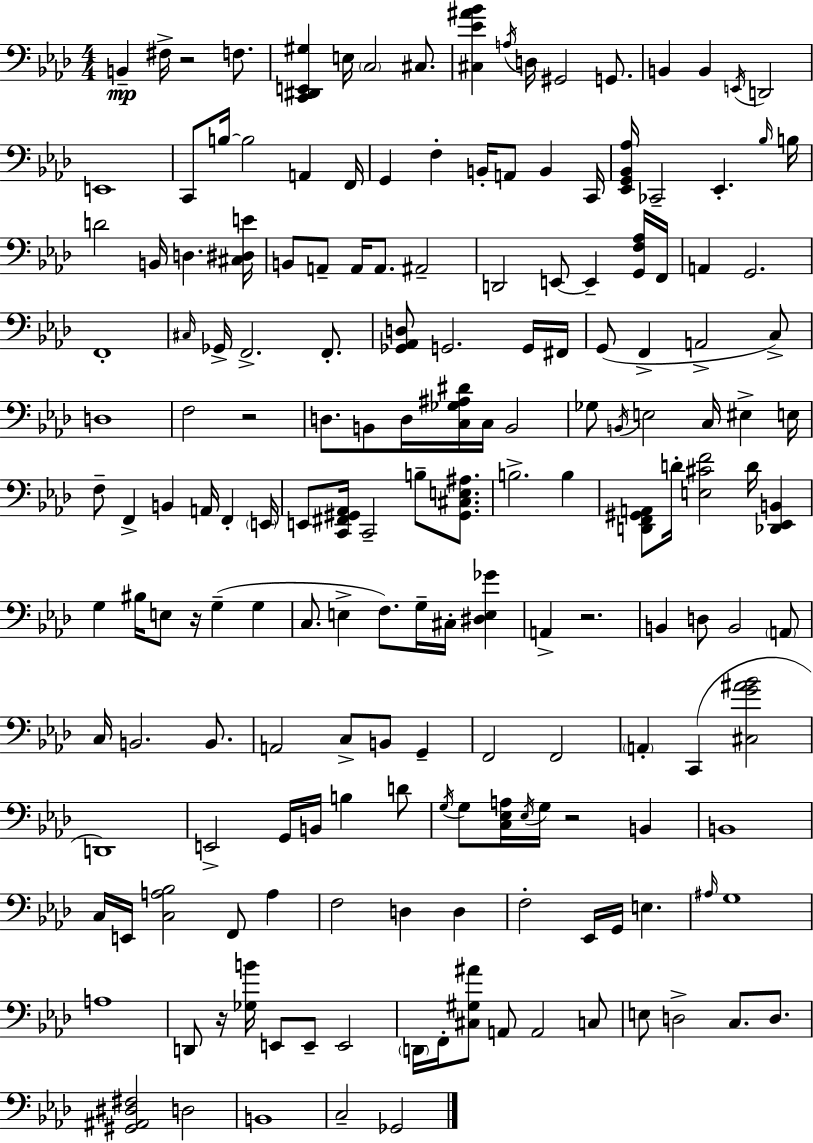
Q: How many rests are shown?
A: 6